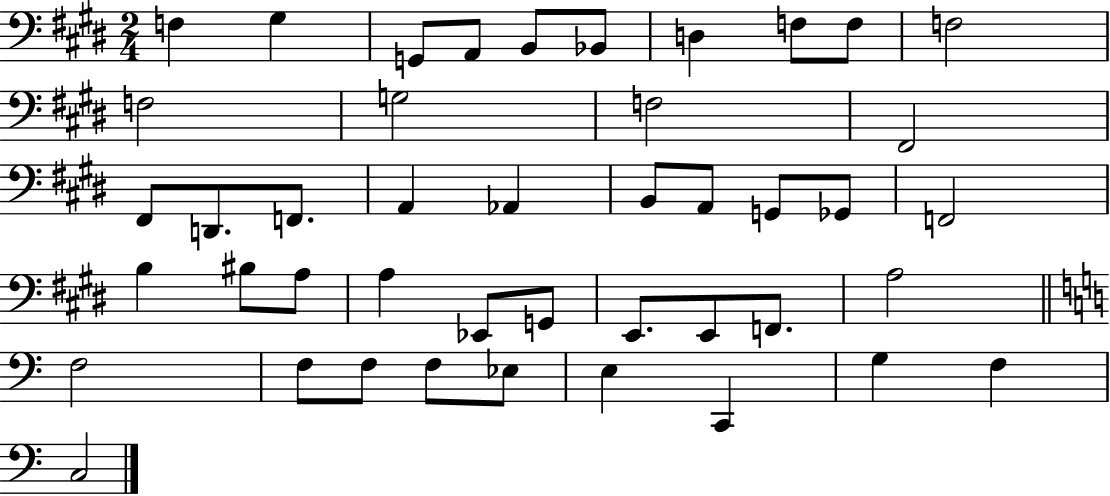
F3/q G#3/q G2/e A2/e B2/e Bb2/e D3/q F3/e F3/e F3/h F3/h G3/h F3/h F#2/h F#2/e D2/e. F2/e. A2/q Ab2/q B2/e A2/e G2/e Gb2/e F2/h B3/q B#3/e A3/e A3/q Eb2/e G2/e E2/e. E2/e F2/e. A3/h F3/h F3/e F3/e F3/e Eb3/e E3/q C2/q G3/q F3/q C3/h